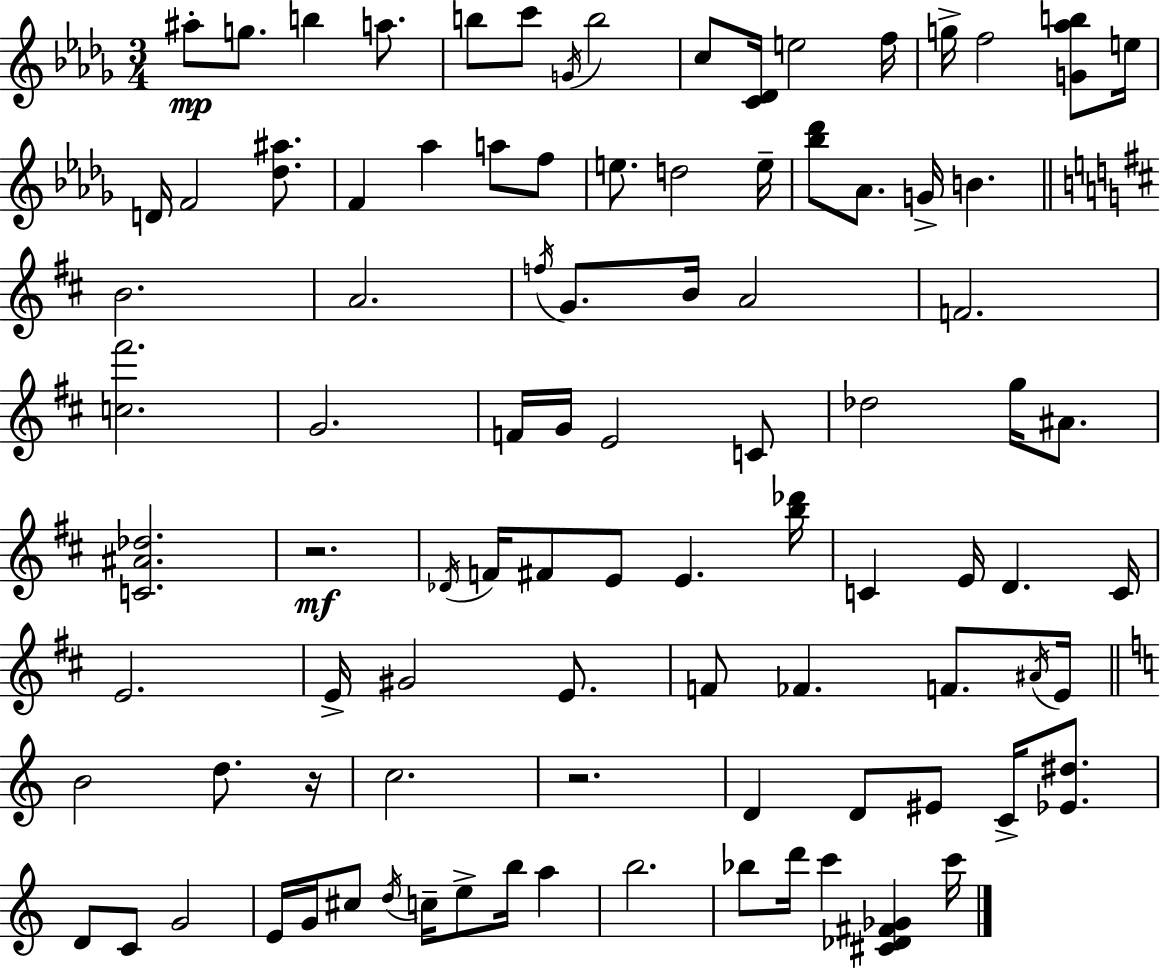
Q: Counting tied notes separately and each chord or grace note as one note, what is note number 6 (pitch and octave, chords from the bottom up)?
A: C6